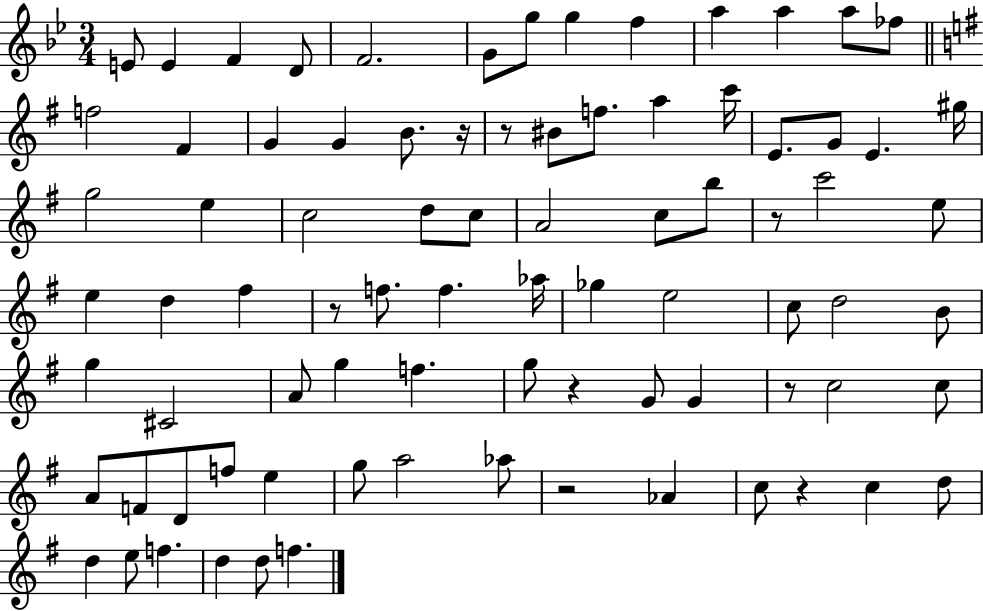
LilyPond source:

{
  \clef treble
  \numericTimeSignature
  \time 3/4
  \key bes \major
  e'8 e'4 f'4 d'8 | f'2. | g'8 g''8 g''4 f''4 | a''4 a''4 a''8 fes''8 | \break \bar "||" \break \key g \major f''2 fis'4 | g'4 g'4 b'8. r16 | r8 bis'8 f''8. a''4 c'''16 | e'8. g'8 e'4. gis''16 | \break g''2 e''4 | c''2 d''8 c''8 | a'2 c''8 b''8 | r8 c'''2 e''8 | \break e''4 d''4 fis''4 | r8 f''8. f''4. aes''16 | ges''4 e''2 | c''8 d''2 b'8 | \break g''4 cis'2 | a'8 g''4 f''4. | g''8 r4 g'8 g'4 | r8 c''2 c''8 | \break a'8 f'8 d'8 f''8 e''4 | g''8 a''2 aes''8 | r2 aes'4 | c''8 r4 c''4 d''8 | \break d''4 e''8 f''4. | d''4 d''8 f''4. | \bar "|."
}